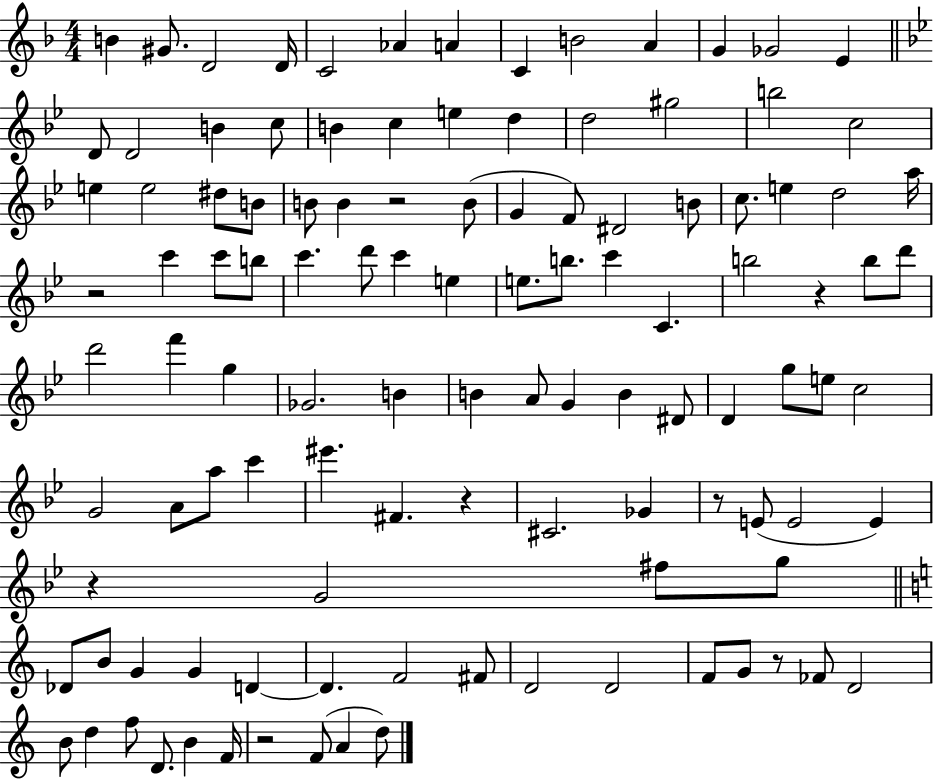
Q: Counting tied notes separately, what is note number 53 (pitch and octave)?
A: B5